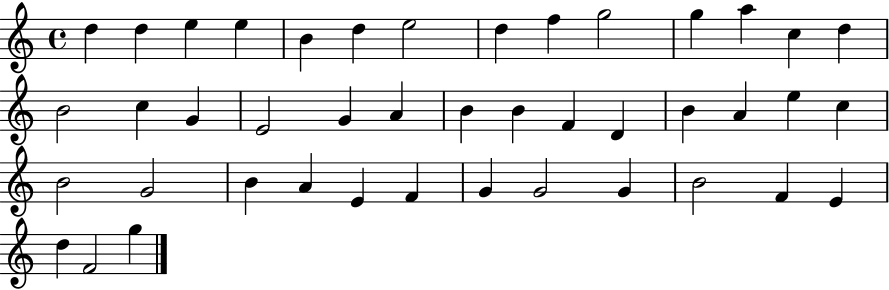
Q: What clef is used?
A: treble